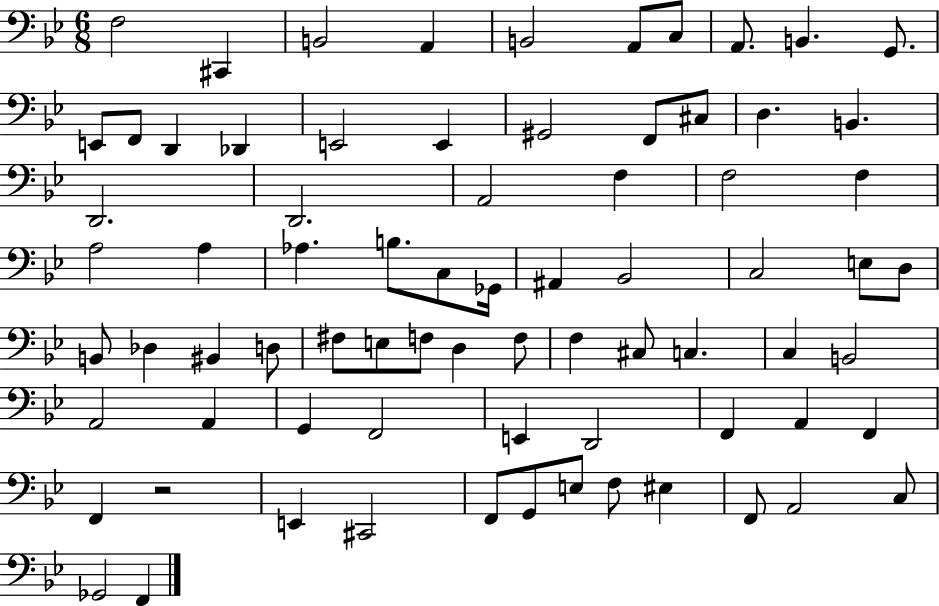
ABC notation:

X:1
T:
M:6/8
L:1/8
K:Bb clef=bass
F,4 ^C,,2 | =B,,4 A,,2 | =B,,4 A,, C, | A,,3/2 =B,,3 G,,3/2 |
=E,, F,, D,,2 _D,,2 | =E,,4 =E,,2 | ^G,,4 F,, ^C, | D,3 =B,,3 |
D,,6 | D,,6 | A,,4 F,2 | F,4 F,2 |
A,4 A,2 | _A,3 =B,3/2 C, _G,,/2 | ^A,,2 B,,4 | C,4 =E, D, |
=B,, _D,2 ^B,,2 =D, | ^F, =E, =F, D,2 =F, | F,2 ^C, =C,3 | C,2 =B,,4 |
A,,4 A,,2 | G,,2 F,,4 | =E,,2 D,,4 | F,,2 A,,2 F,,2 |
F,,2 z4 | =E,,2 ^C,,4 | F,, G,, =E, F, ^E,2 | F,, A,,4 C, |
_G,,4 F,,2 |]